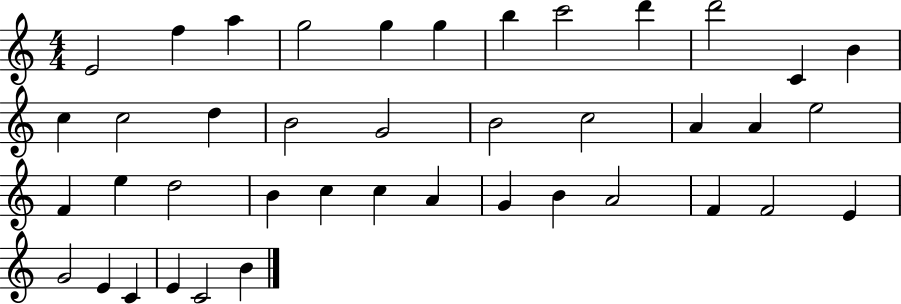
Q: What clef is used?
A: treble